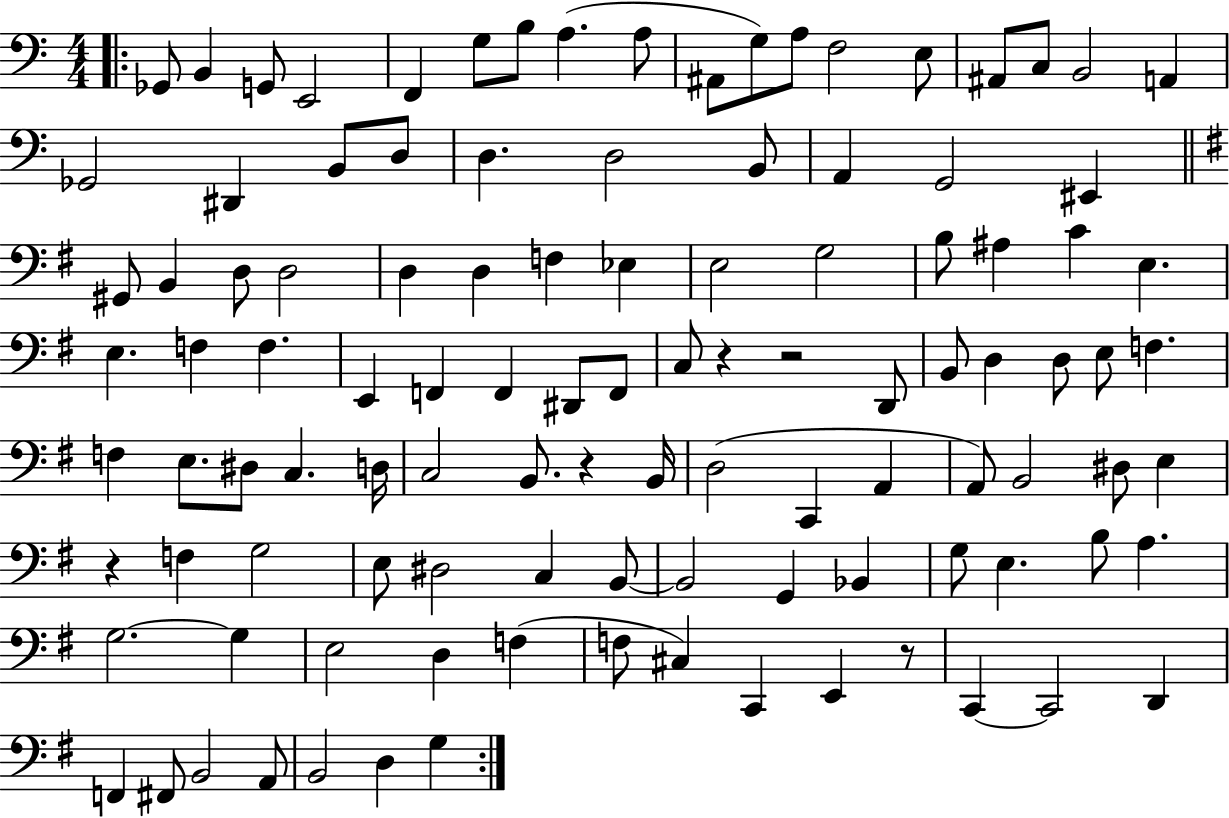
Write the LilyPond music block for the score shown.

{
  \clef bass
  \numericTimeSignature
  \time 4/4
  \key c \major
  \repeat volta 2 { \bar ".|:" ges,8 b,4 g,8 e,2 | f,4 g8 b8 a4.( a8 | ais,8 g8) a8 f2 e8 | ais,8 c8 b,2 a,4 | \break ges,2 dis,4 b,8 d8 | d4. d2 b,8 | a,4 g,2 eis,4 | \bar "||" \break \key e \minor gis,8 b,4 d8 d2 | d4 d4 f4 ees4 | e2 g2 | b8 ais4 c'4 e4. | \break e4. f4 f4. | e,4 f,4 f,4 dis,8 f,8 | c8 r4 r2 d,8 | b,8 d4 d8 e8 f4. | \break f4 e8. dis8 c4. d16 | c2 b,8. r4 b,16 | d2( c,4 a,4 | a,8) b,2 dis8 e4 | \break r4 f4 g2 | e8 dis2 c4 b,8~ | b,2 g,4 bes,4 | g8 e4. b8 a4. | \break g2.~ g4 | e2 d4 f4( | f8 cis4) c,4 e,4 r8 | c,4~ c,2 d,4 | \break f,4 fis,8 b,2 a,8 | b,2 d4 g4 | }
}